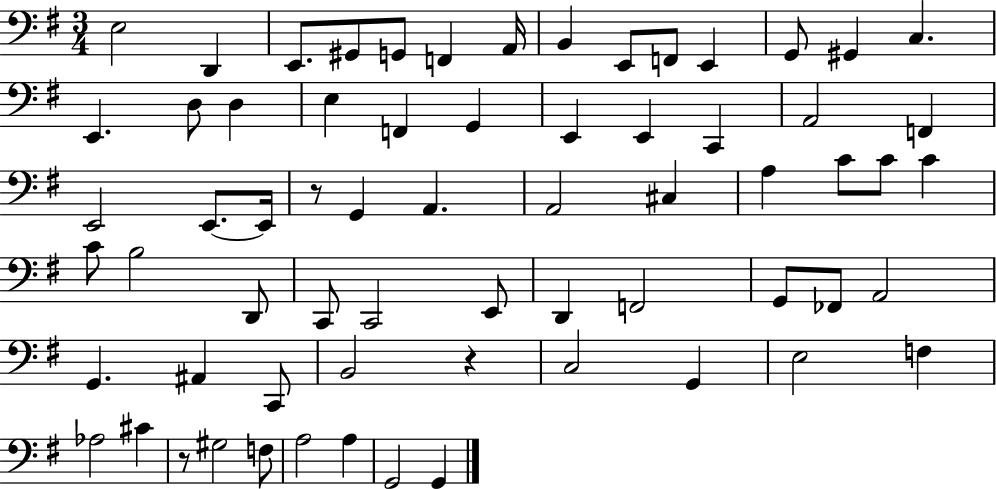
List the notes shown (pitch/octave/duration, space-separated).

E3/h D2/q E2/e. G#2/e G2/e F2/q A2/s B2/q E2/e F2/e E2/q G2/e G#2/q C3/q. E2/q. D3/e D3/q E3/q F2/q G2/q E2/q E2/q C2/q A2/h F2/q E2/h E2/e. E2/s R/e G2/q A2/q. A2/h C#3/q A3/q C4/e C4/e C4/q C4/e B3/h D2/e C2/e C2/h E2/e D2/q F2/h G2/e Fb2/e A2/h G2/q. A#2/q C2/e B2/h R/q C3/h G2/q E3/h F3/q Ab3/h C#4/q R/e G#3/h F3/e A3/h A3/q G2/h G2/q